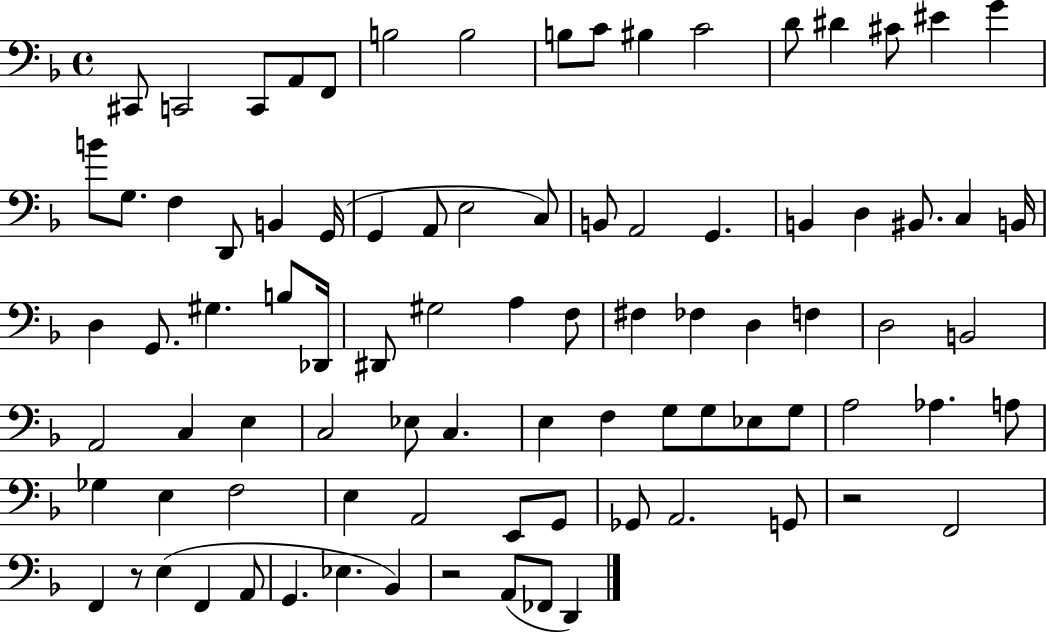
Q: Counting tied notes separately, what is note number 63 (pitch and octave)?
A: Ab3